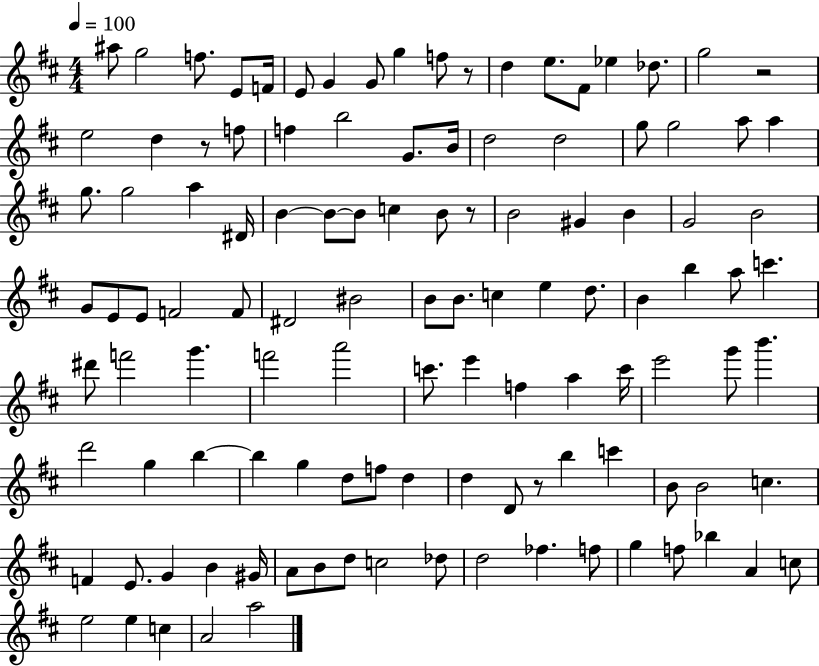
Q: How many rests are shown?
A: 5